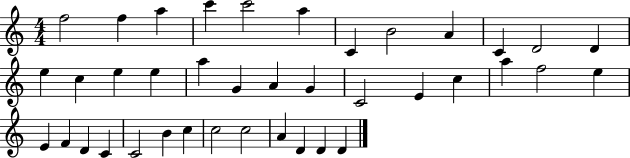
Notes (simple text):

F5/h F5/q A5/q C6/q C6/h A5/q C4/q B4/h A4/q C4/q D4/h D4/q E5/q C5/q E5/q E5/q A5/q G4/q A4/q G4/q C4/h E4/q C5/q A5/q F5/h E5/q E4/q F4/q D4/q C4/q C4/h B4/q C5/q C5/h C5/h A4/q D4/q D4/q D4/q